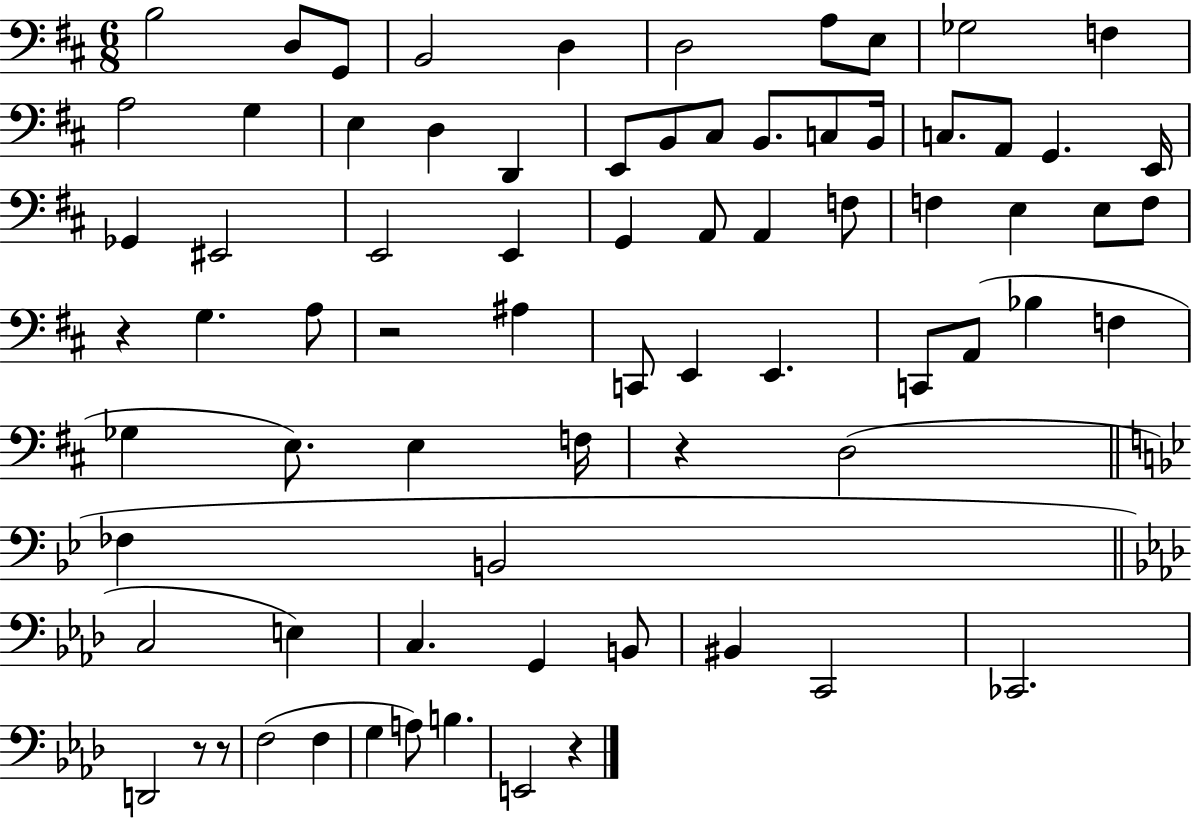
{
  \clef bass
  \numericTimeSignature
  \time 6/8
  \key d \major
  b2 d8 g,8 | b,2 d4 | d2 a8 e8 | ges2 f4 | \break a2 g4 | e4 d4 d,4 | e,8 b,8 cis8 b,8. c8 b,16 | c8. a,8 g,4. e,16 | \break ges,4 eis,2 | e,2 e,4 | g,4 a,8 a,4 f8 | f4 e4 e8 f8 | \break r4 g4. a8 | r2 ais4 | c,8 e,4 e,4. | c,8 a,8( bes4 f4 | \break ges4 e8.) e4 f16 | r4 d2( | \bar "||" \break \key bes \major fes4 b,2 | \bar "||" \break \key f \minor c2 e4) | c4. g,4 b,8 | bis,4 c,2 | ces,2. | \break d,2 r8 r8 | f2( f4 | g4 a8) b4. | e,2 r4 | \break \bar "|."
}